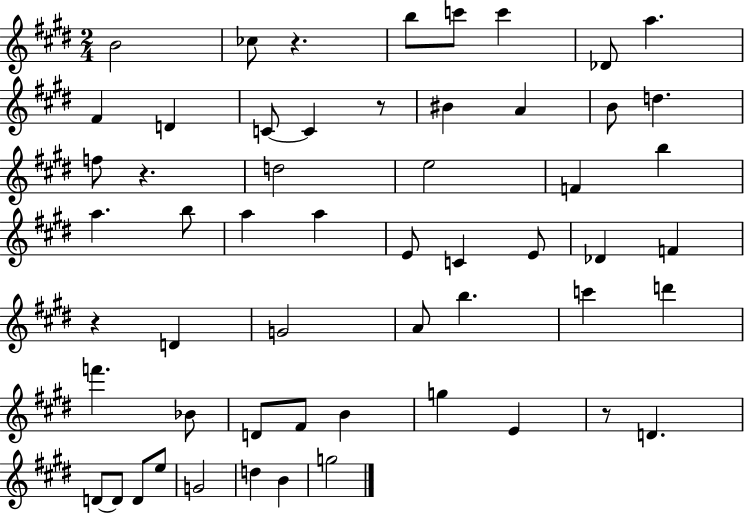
X:1
T:
M:2/4
L:1/8
K:E
B4 | _c z3 | b =c' =c'2 | _D a3 |
F2 =D2 | =C- =C2 z | ^B2 A2 | B =d3 |
=f z3 | =d4 | e4 | =F2 b2 |
a3 b | a2 a2 | E =C2 E | _D2 =F2 |
z2 =D2 | =G4 | A b3 | =c'2 =d'2 |
=f'3 _B | =D F B2 | =g2 E2 | z =D3 |
=D- =D =D e | =G4 | =d2 B2 | =g4 |]